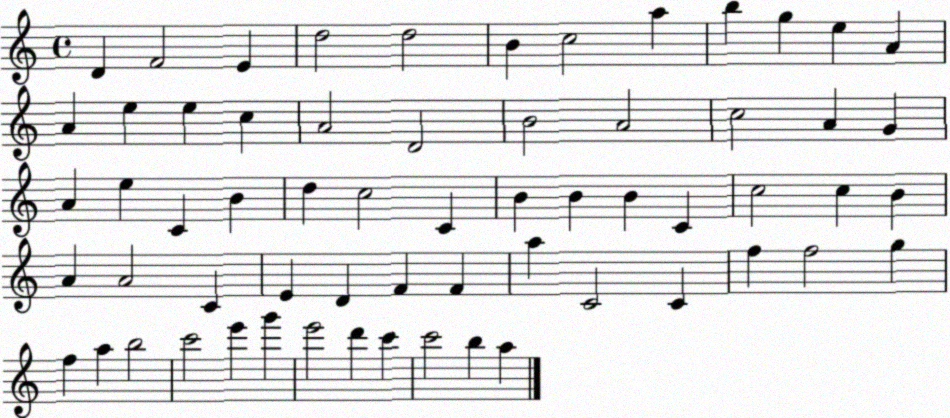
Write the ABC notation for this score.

X:1
T:
M:C
L:1/8
K:C
D2 F4 E2 | d4 d4 | B2 c4 a2 | b2 g2 e2 A2 |
A2 e2 e2 c2 | A4 D4 | B4 A4 | c4 A2 G2 |
A2 e2 C2 B2 | d2 c4 C2 | B2 B2 B2 C2 | c4 c2 B2 |
A2 A4 C2 | E2 D2 F2 F2 | a2 C4 C2 | f2 f4 g2 |
f2 a2 b4 | c'4 e'2 g'2 | e'4 d'2 c'2 | c'4 b2 a2 |]